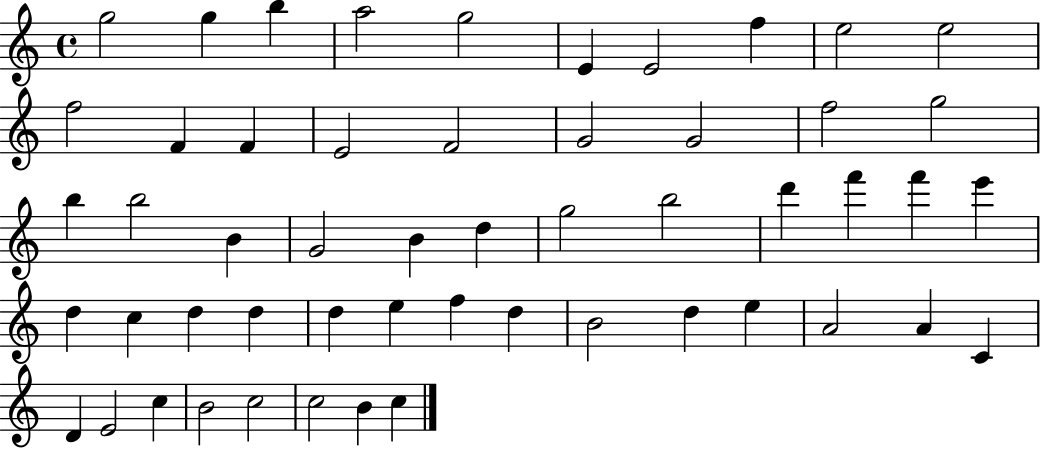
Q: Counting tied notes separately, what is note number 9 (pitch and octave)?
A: E5